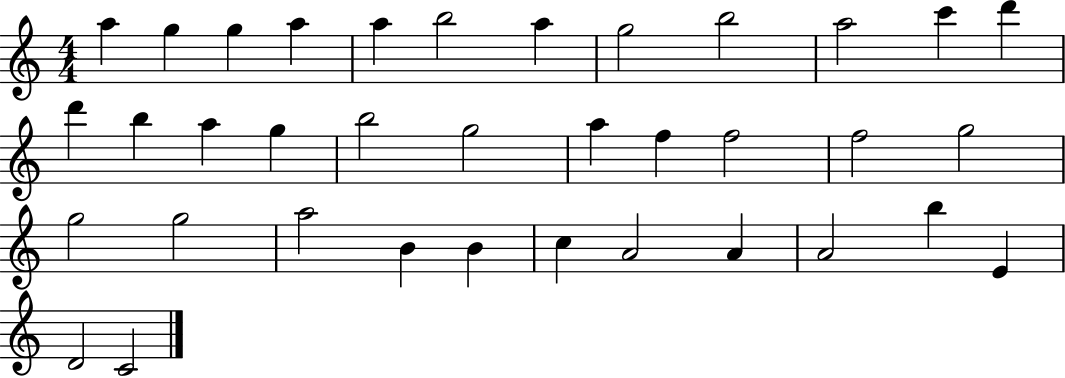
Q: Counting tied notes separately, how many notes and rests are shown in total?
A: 36